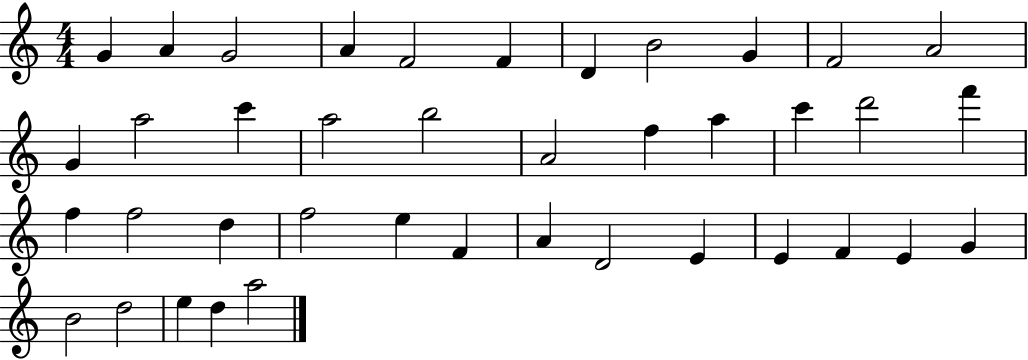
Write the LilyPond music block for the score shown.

{
  \clef treble
  \numericTimeSignature
  \time 4/4
  \key c \major
  g'4 a'4 g'2 | a'4 f'2 f'4 | d'4 b'2 g'4 | f'2 a'2 | \break g'4 a''2 c'''4 | a''2 b''2 | a'2 f''4 a''4 | c'''4 d'''2 f'''4 | \break f''4 f''2 d''4 | f''2 e''4 f'4 | a'4 d'2 e'4 | e'4 f'4 e'4 g'4 | \break b'2 d''2 | e''4 d''4 a''2 | \bar "|."
}